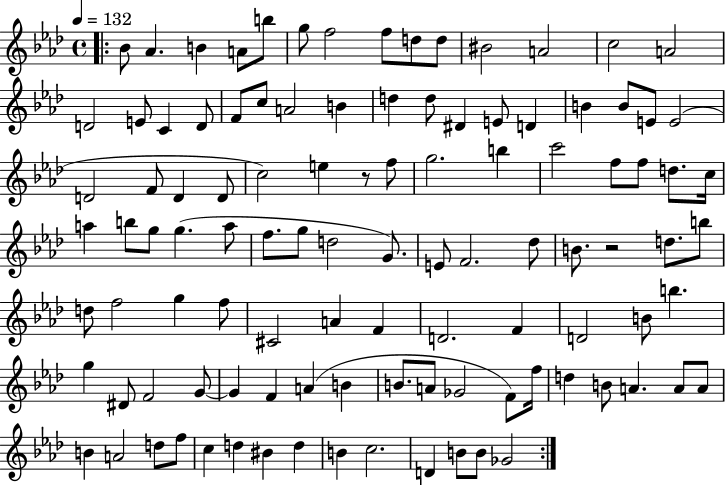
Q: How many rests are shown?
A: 2